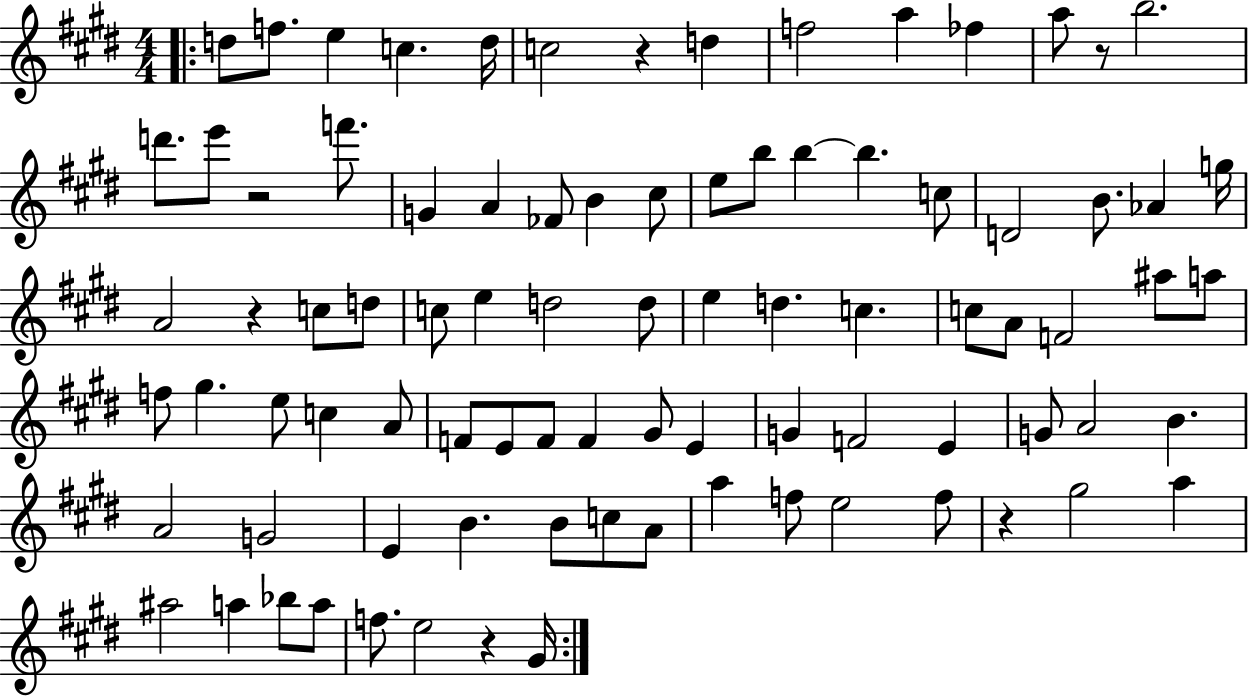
X:1
T:
M:4/4
L:1/8
K:E
|: =d =f3/2 e2 =c3 =d/2 | =c4 z2 =d2 | =f4 a2 _f2 | a z b6 |
=d'3/2 e' z4 =f'3/2 | =G2 A2 _F B2 c | e b b2- b3 =c | =D4 B3/2 _A2 =g/2 |
A4 z2 =c =d | =c e2 =d4 =d | e2 =d3 =c3 | =c A =F4 ^a =a |
=f g3 e =c2 A | =F E =F =F2 G E2 | =G2 =F4 E2 | =G A4 B3 |
A4 =G4 | E2 B3 B =c A | a2 =f e4 =f | z2 g4 a2 |
^a4 =a2 _b =a | =f3/2 e4 z2 G/2 :|